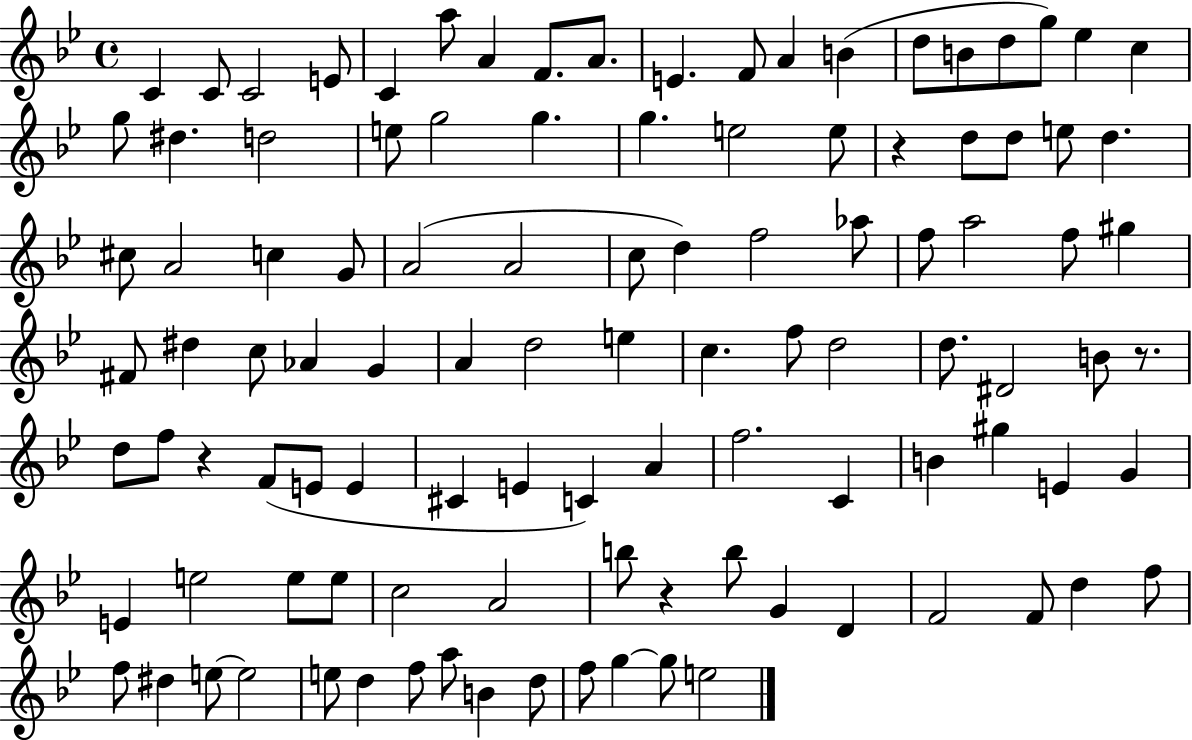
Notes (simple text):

C4/q C4/e C4/h E4/e C4/q A5/e A4/q F4/e. A4/e. E4/q. F4/e A4/q B4/q D5/e B4/e D5/e G5/e Eb5/q C5/q G5/e D#5/q. D5/h E5/e G5/h G5/q. G5/q. E5/h E5/e R/q D5/e D5/e E5/e D5/q. C#5/e A4/h C5/q G4/e A4/h A4/h C5/e D5/q F5/h Ab5/e F5/e A5/h F5/e G#5/q F#4/e D#5/q C5/e Ab4/q G4/q A4/q D5/h E5/q C5/q. F5/e D5/h D5/e. D#4/h B4/e R/e. D5/e F5/e R/q F4/e E4/e E4/q C#4/q E4/q C4/q A4/q F5/h. C4/q B4/q G#5/q E4/q G4/q E4/q E5/h E5/e E5/e C5/h A4/h B5/e R/q B5/e G4/q D4/q F4/h F4/e D5/q F5/e F5/e D#5/q E5/e E5/h E5/e D5/q F5/e A5/e B4/q D5/e F5/e G5/q G5/e E5/h